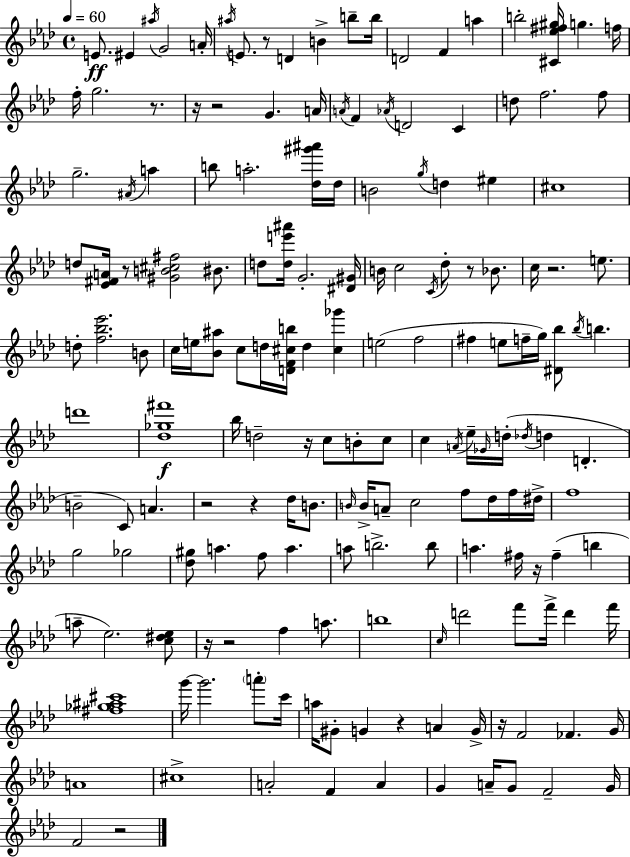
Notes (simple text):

E4/e. E#4/q {A#5/s} G4/h A4/s {A#5/s} E4/e. R/e D4/q B4/q B5/e B5/s D4/h F4/q A5/q B5/h [C#4,Eb5,F#5,G#5]/s G5/q. F5/s F5/s G5/h. R/e. R/s R/h G4/q. A4/s {A4/s} F4/q {Ab4/s} D4/h C4/q D5/e F5/h. F5/e G5/h. {A#4/s} A5/q B5/e A5/h. [Db5,G#6,A#6]/s Db5/s B4/h {G5/s} D5/q E#5/q C#5/w D5/e [Eb4,F#4,A4]/s R/e [G#4,B4,C#5,F#5]/h B#4/e. D5/e [D5,E6,A#6]/s G4/h. [D#4,G#4]/s B4/s C5/h {C4/s} Db5/e R/e Bb4/e. C5/s R/h. E5/e. D5/e [F5,Bb5,Eb6]/h. B4/e C5/s E5/s [Bb4,A#5]/e C5/e D5/s [D4,F4,C#5,B5]/s D5/q [C#5,Gb6]/q E5/h F5/h F#5/q E5/e F5/s G5/s [D#4,Bb5]/e {Bb5/s} B5/q. D6/w [Db5,Gb5,F#6]/w Bb5/s D5/h R/s C5/e B4/e C5/e C5/q {A4/s} Eb5/s {Gb4/s} D5/s {Db5/s} D5/q D4/q. B4/h C4/e A4/q. R/h R/q Db5/s B4/e. {B4/s} B4/s A4/e C5/h F5/e Db5/s F5/s D#5/s F5/w G5/h Gb5/h [Db5,G#5]/e A5/q. F5/e A5/q. A5/e B5/h. B5/e A5/q. F#5/s R/s F#5/q B5/q A5/e Eb5/h. [C5,D#5,Eb5]/e R/s R/h F5/q A5/e. B5/w {C5/s} D6/h F6/e F6/s D6/q F6/s [F#5,Gb5,A#5,C#6]/w G6/s G6/h. A6/e C6/s A5/s G#4/e G4/q R/q A4/q G4/s R/s F4/h Fb4/q. G4/s A4/w C#5/w A4/h F4/q A4/q G4/q A4/s G4/e F4/h G4/s F4/h R/h